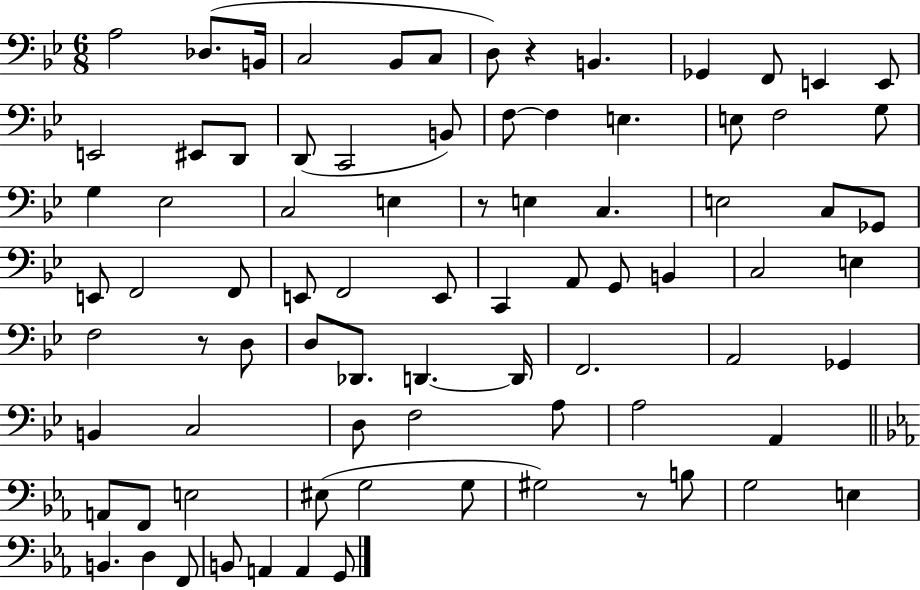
{
  \clef bass
  \numericTimeSignature
  \time 6/8
  \key bes \major
  a2 des8.( b,16 | c2 bes,8 c8 | d8) r4 b,4. | ges,4 f,8 e,4 e,8 | \break e,2 eis,8 d,8 | d,8( c,2 b,8) | f8~ f4 e4. | e8 f2 g8 | \break g4 ees2 | c2 e4 | r8 e4 c4. | e2 c8 ges,8 | \break e,8 f,2 f,8 | e,8 f,2 e,8 | c,4 a,8 g,8 b,4 | c2 e4 | \break f2 r8 d8 | d8 des,8. d,4.~ d,16 | f,2. | a,2 ges,4 | \break b,4 c2 | d8 f2 a8 | a2 a,4 | \bar "||" \break \key ees \major a,8 f,8 e2 | eis8( g2 g8 | gis2) r8 b8 | g2 e4 | \break b,4. d4 f,8 | b,8 a,4 a,4 g,8 | \bar "|."
}